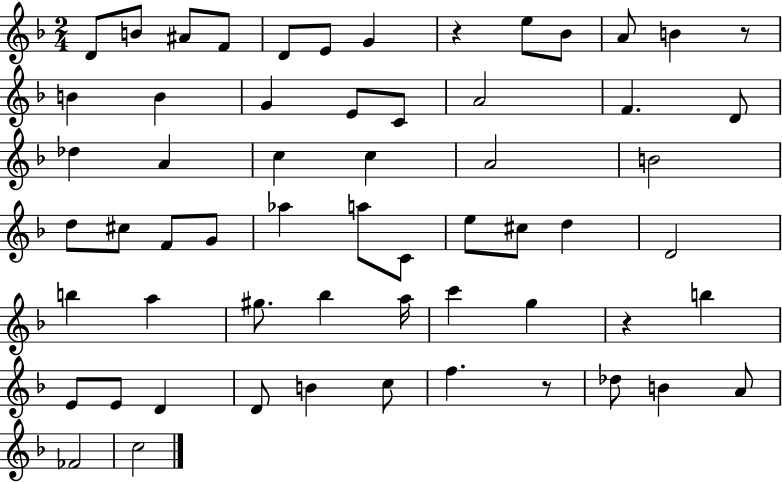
D4/e B4/e A#4/e F4/e D4/e E4/e G4/q R/q E5/e Bb4/e A4/e B4/q R/e B4/q B4/q G4/q E4/e C4/e A4/h F4/q. D4/e Db5/q A4/q C5/q C5/q A4/h B4/h D5/e C#5/e F4/e G4/e Ab5/q A5/e C4/e E5/e C#5/e D5/q D4/h B5/q A5/q G#5/e. Bb5/q A5/s C6/q G5/q R/q B5/q E4/e E4/e D4/q D4/e B4/q C5/e F5/q. R/e Db5/e B4/q A4/e Fb4/h C5/h